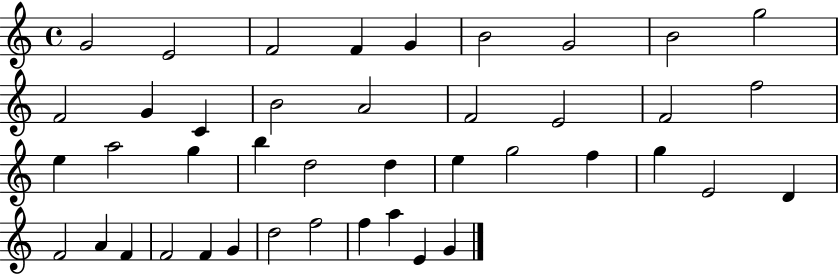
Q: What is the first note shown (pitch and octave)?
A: G4